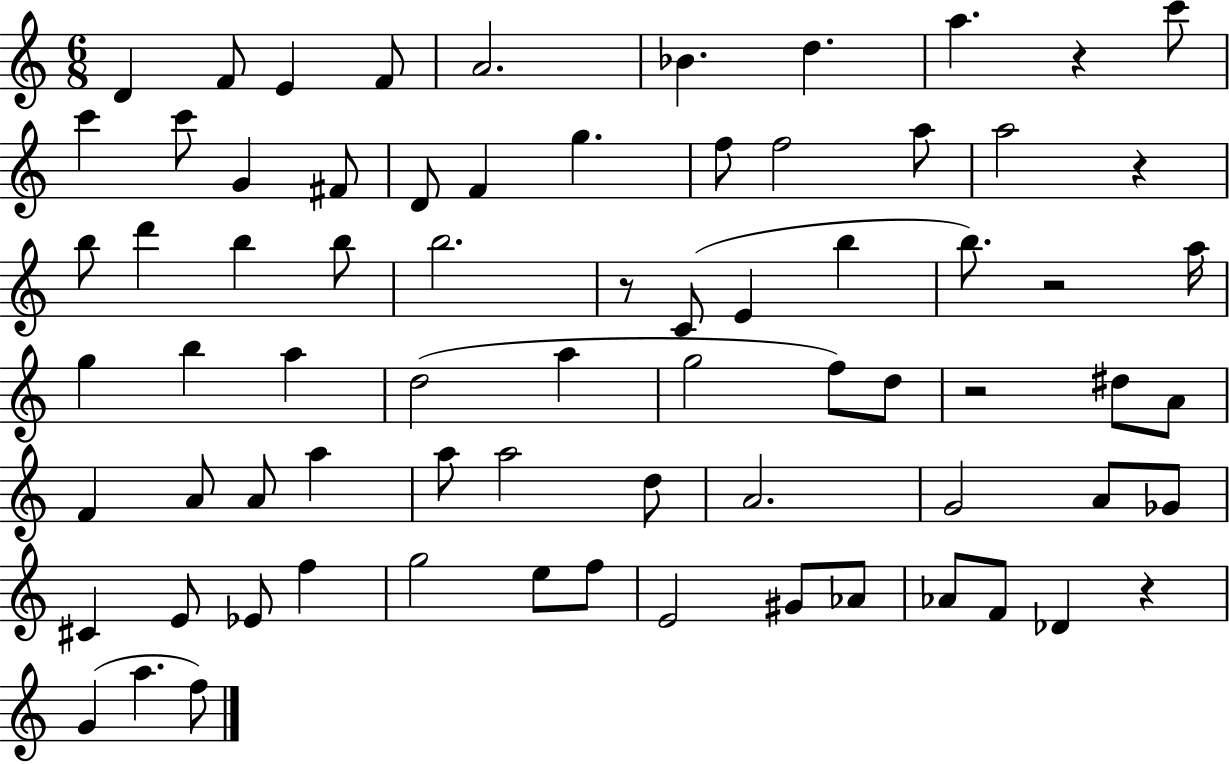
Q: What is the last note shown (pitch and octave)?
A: F5